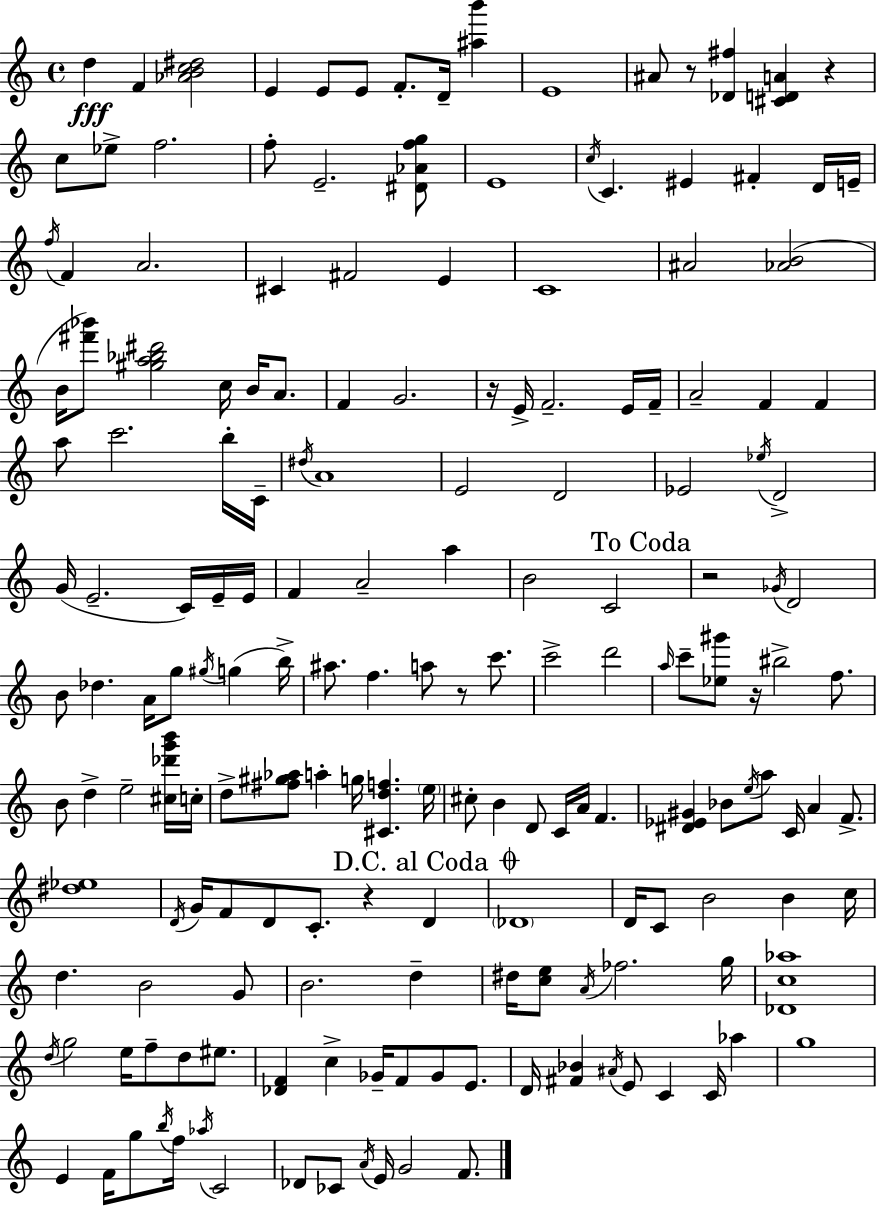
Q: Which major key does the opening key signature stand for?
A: C major